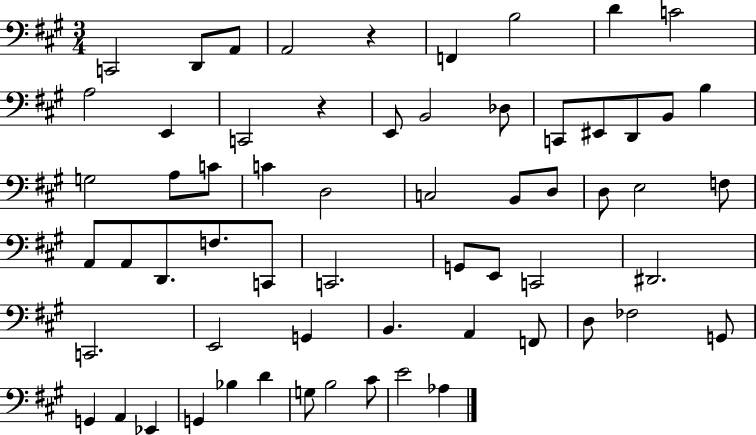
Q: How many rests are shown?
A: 2